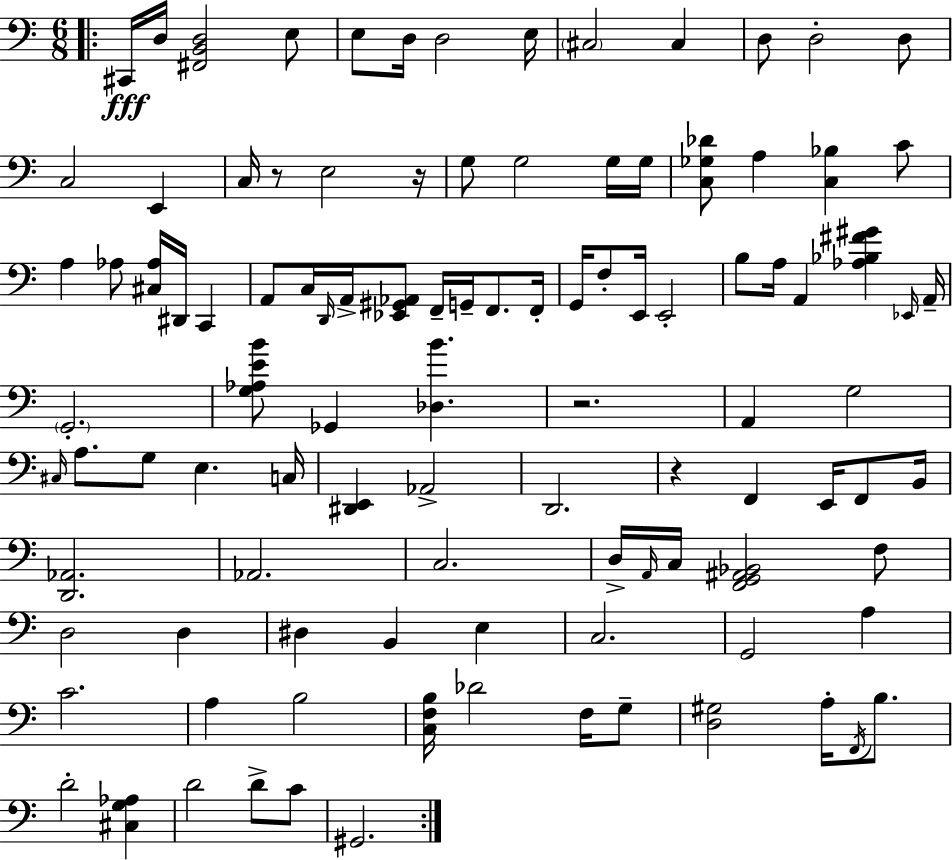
X:1
T:
M:6/8
L:1/8
K:Am clef=bass
|: !fff!^C,,/2 D,/2 [^F,,B,,D,]4 E, | E, D,/2 D,4 E,/2 | ^C,4 ^C,2 | D, .D,4 D, |
C,4 E,,2 | C,/2 z E,4 z/2 | G, G,4 G,/2 G,/2 | [C,_G,_D] A,2 [C,_B,]2 C |
A,2 _A, [^C,_A,]/2 ^D,,/2 =C,,2 | A,, C,/2 {D,,/2} !accent!A,,/2 [_E,,^G,,_A,,] !tenuto!F,,/2 !tenuto!=G,,/2 F,,3/2 .F,,/2 | G,,/2 .F, E,,/2 .E,,4 | B, A,/2 A,,2 [_A,_B,^F^G]2 {_E,,/2} !tenuto!=A,,/2 |
.G,,6 | [G,_A,EB] _G,,2 [_D,B]3 | z6 | A,,2 G,4 |
{^C,/2} A,3/2 G, E,3 =C,/2 | [^D,,E,,]2 !accent!_A,,4 | D,,6 | z2 F,,2 E,,/2 F,, B,,/2 |
[D,,_A,,]6 | _A,,6 | C,6 | !accent!D,/2 {A,,/2} C,/2 [F,,G,,^A,,_B,,]4 F, |
D,4 D,2 | ^D,2 B,,2 E,2 | C,6 | G,,4 A,2 |
C6 | A,2 B,4 | [C,F,B,]/2 _D4 F,/2 !tenuto!G, | [D,^G,]4 .A,/2 {/F,,/2} B,3/2 |
.D4 [^C,G,_A,]2 | D4 !accent!D C | ^G,,6 :|